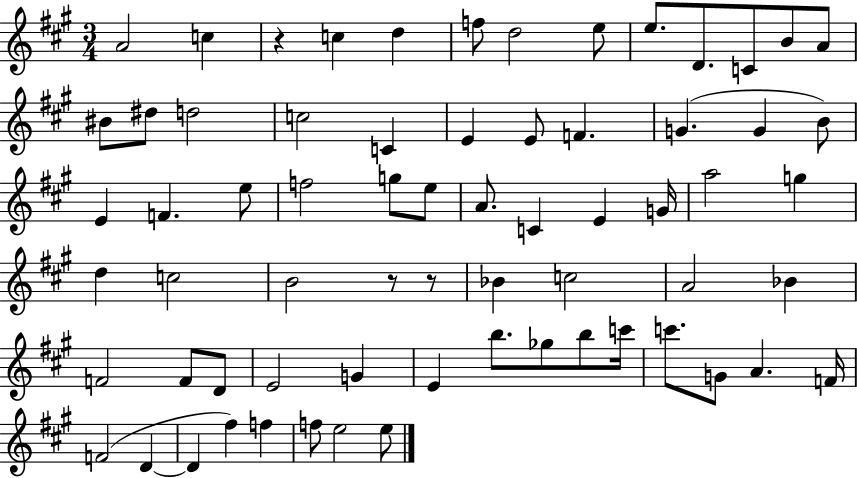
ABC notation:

X:1
T:
M:3/4
L:1/8
K:A
A4 =c2 | z2 =c2 d2 | =f d4 e | e3/2 D3/2 =C B A |
^B ^d =d4 | =c4 =C2 | E2 E =F3 | (=G3 =G2 B) |
E2 =F3 e | =f4 =g e | A3/2 =C2 E2 =G/2 | a4 =g2 |
d2 =c4 | B4 z z | _B2 =c4 | A4 _B2 |
=F4 =F D | E4 =G2 | E2 b3/2 _g b =c'/2 | =c'3/2 =G A3 =F/2 |
(=F4 D2- | D2 f2) =f2 | =f e4 e |]